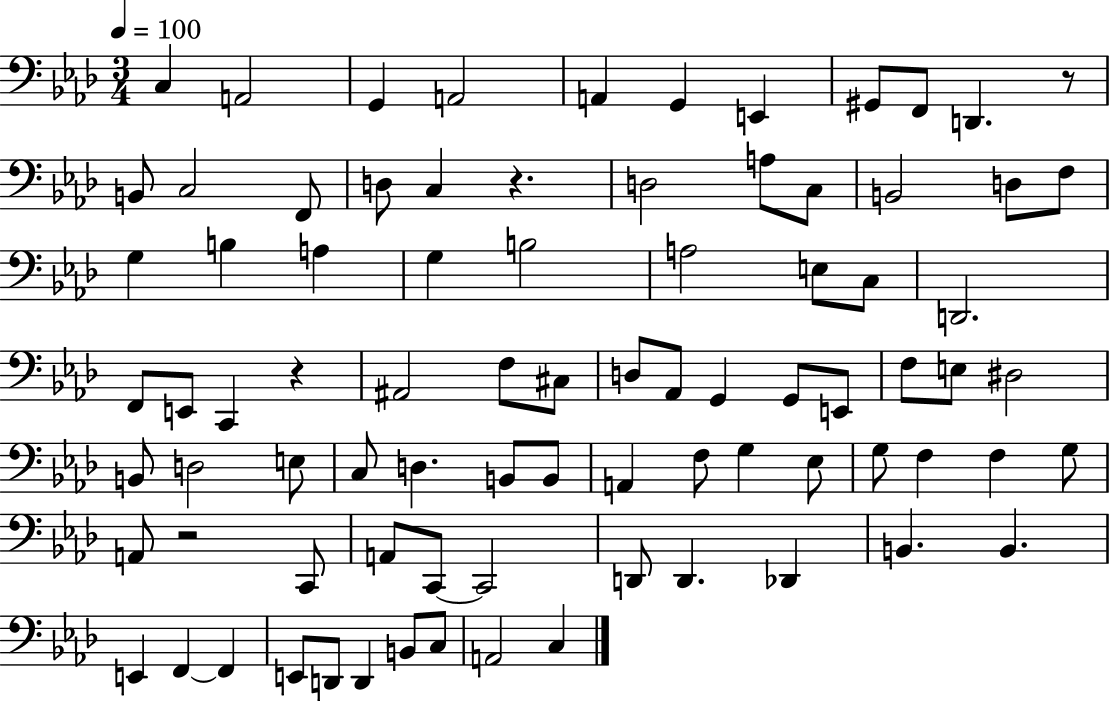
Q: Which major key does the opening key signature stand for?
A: Ab major